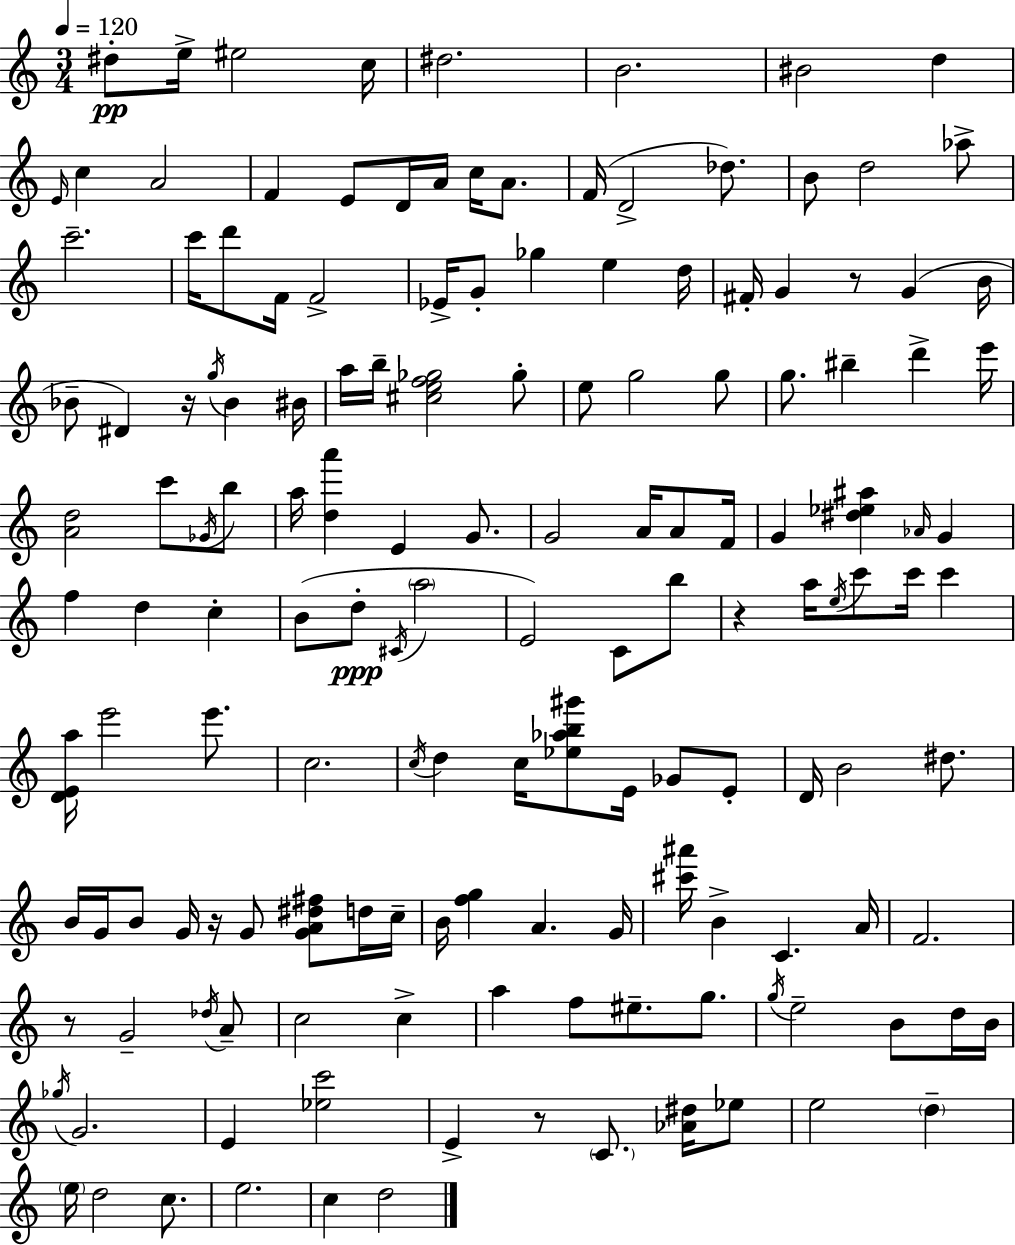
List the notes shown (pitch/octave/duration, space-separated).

D#5/e E5/s E#5/h C5/s D#5/h. B4/h. B#4/h D5/q {E4/s} C5/q A4/h F4/q E4/e D4/s A4/s C5/s A4/e. F4/s D4/h Db5/e. B4/e D5/h Ab5/e C6/h. C6/s D6/e F4/s F4/h Eb4/s G4/e Gb5/q E5/q D5/s F#4/s G4/q R/e G4/q B4/s Bb4/e D#4/q R/s {G5/s} Bb4/q B#4/s A5/s B5/s [C#5,E5,F5,Gb5]/h Gb5/e E5/e G5/h G5/e G5/e. B#5/q D6/q E6/s [A4,D5]/h C6/e {Gb4/s} B5/e A5/s [D5,A6]/q E4/q G4/e. G4/h A4/s A4/e F4/s G4/q [D#5,Eb5,A#5]/q {Ab4/s} G4/q F5/q D5/q C5/q B4/e D5/e {C#4/s} A5/h E4/h C4/e B5/e R/q A5/s {E5/s} C6/e C6/s C6/q [D4,E4,A5]/s E6/h E6/e. C5/h. {C5/s} D5/q C5/s [Eb5,Ab5,B5,G#6]/e E4/s Gb4/e E4/e D4/s B4/h D#5/e. B4/s G4/s B4/e G4/s R/s G4/e [G4,A4,D#5,F#5]/e D5/s C5/s B4/s [F5,G5]/q A4/q. G4/s [C#6,A#6]/s B4/q C4/q. A4/s F4/h. R/e G4/h {Db5/s} A4/e C5/h C5/q A5/q F5/e E#5/e. G5/e. {G5/s} E5/h B4/e D5/s B4/s {Gb5/s} G4/h. E4/q [Eb5,C6]/h E4/q R/e C4/e. [Ab4,D#5]/s Eb5/e E5/h D5/q E5/s D5/h C5/e. E5/h. C5/q D5/h